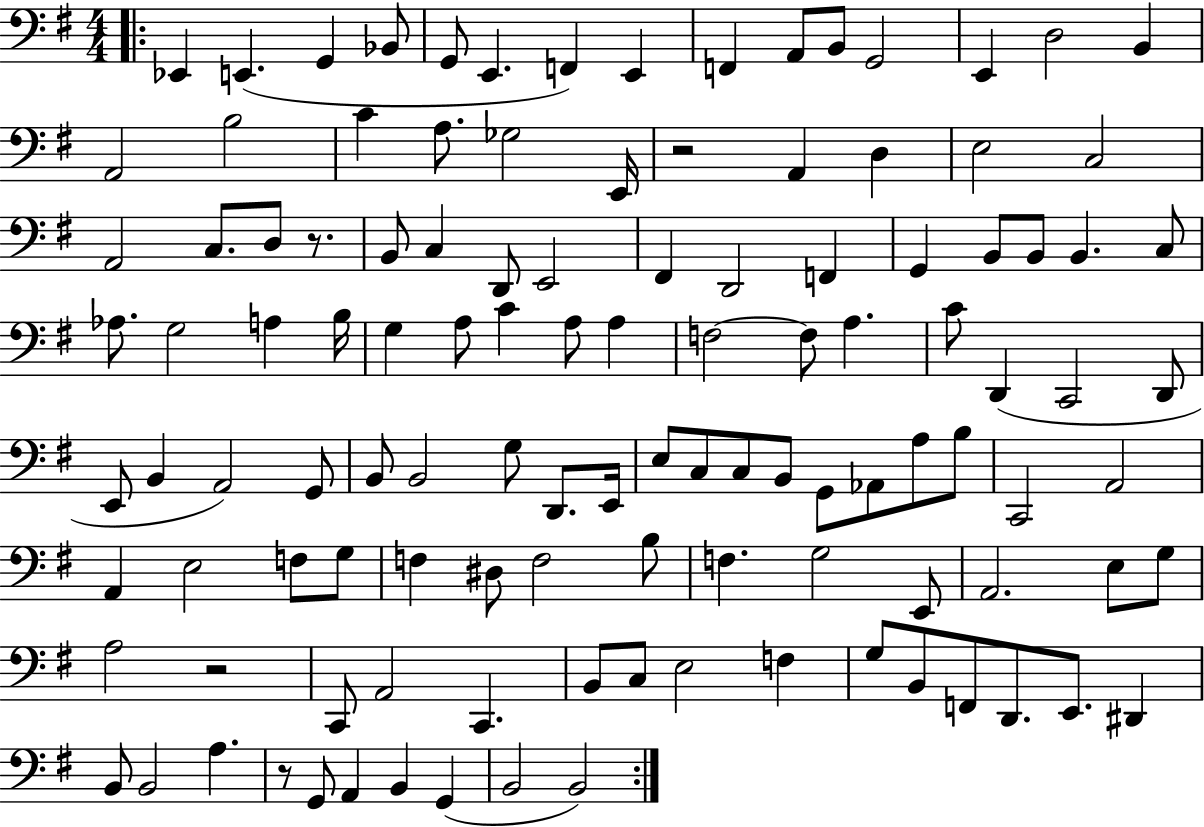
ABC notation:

X:1
T:
M:4/4
L:1/8
K:G clef=bass
|: _E,,2 (=E,,3 G,,2 _B,, | G,, E,,3 =F,,2) E,,2 | =F,,2 A,, B,, G,,4 | E,,2 D,4 B,,2 |
A,,4 B,4 | C2 A,3/2 _G,4 E,,/2 | z4 A,,2 D,2 | E,4 C,4 |
A,,4 C,3/2 D, z3/2 | B,, C,2 D,, E,,4 | F,,2 D,,4 =F,,2 | G,,2 B,, B,, B,,3 C, |
_A,3/2 G,4 =A,2 B,/2 | G,2 A, C2 A, A,2 | =F,4- =F, A,3 | C (D,,2 C,,4 D,, |
E,, B,,2 A,,4) G,, | B,, B,,4 G, D,,3/2 E,,/2 | E, C, C, B,, G,, _A,, =A, B, | C,,4 A,,4 |
A,,2 E,4 =F, G, | =F,2 ^D, =F,4 B, | =F,3 G,4 E,, | A,,6 E, G, |
A,4 z4 | C,, A,,4 C,,3 | B,, C, E,4 =F,2 | G, B,, =F,, D,,3/2 E,,3/2 ^D,,2 |
B,, B,,4 A,3 | z G,, A,,2 B,,2 (G,,2 | B,,4 B,,4) :|